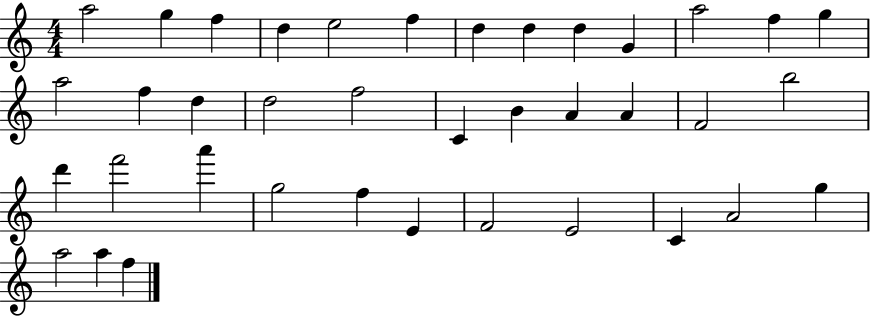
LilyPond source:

{
  \clef treble
  \numericTimeSignature
  \time 4/4
  \key c \major
  a''2 g''4 f''4 | d''4 e''2 f''4 | d''4 d''4 d''4 g'4 | a''2 f''4 g''4 | \break a''2 f''4 d''4 | d''2 f''2 | c'4 b'4 a'4 a'4 | f'2 b''2 | \break d'''4 f'''2 a'''4 | g''2 f''4 e'4 | f'2 e'2 | c'4 a'2 g''4 | \break a''2 a''4 f''4 | \bar "|."
}